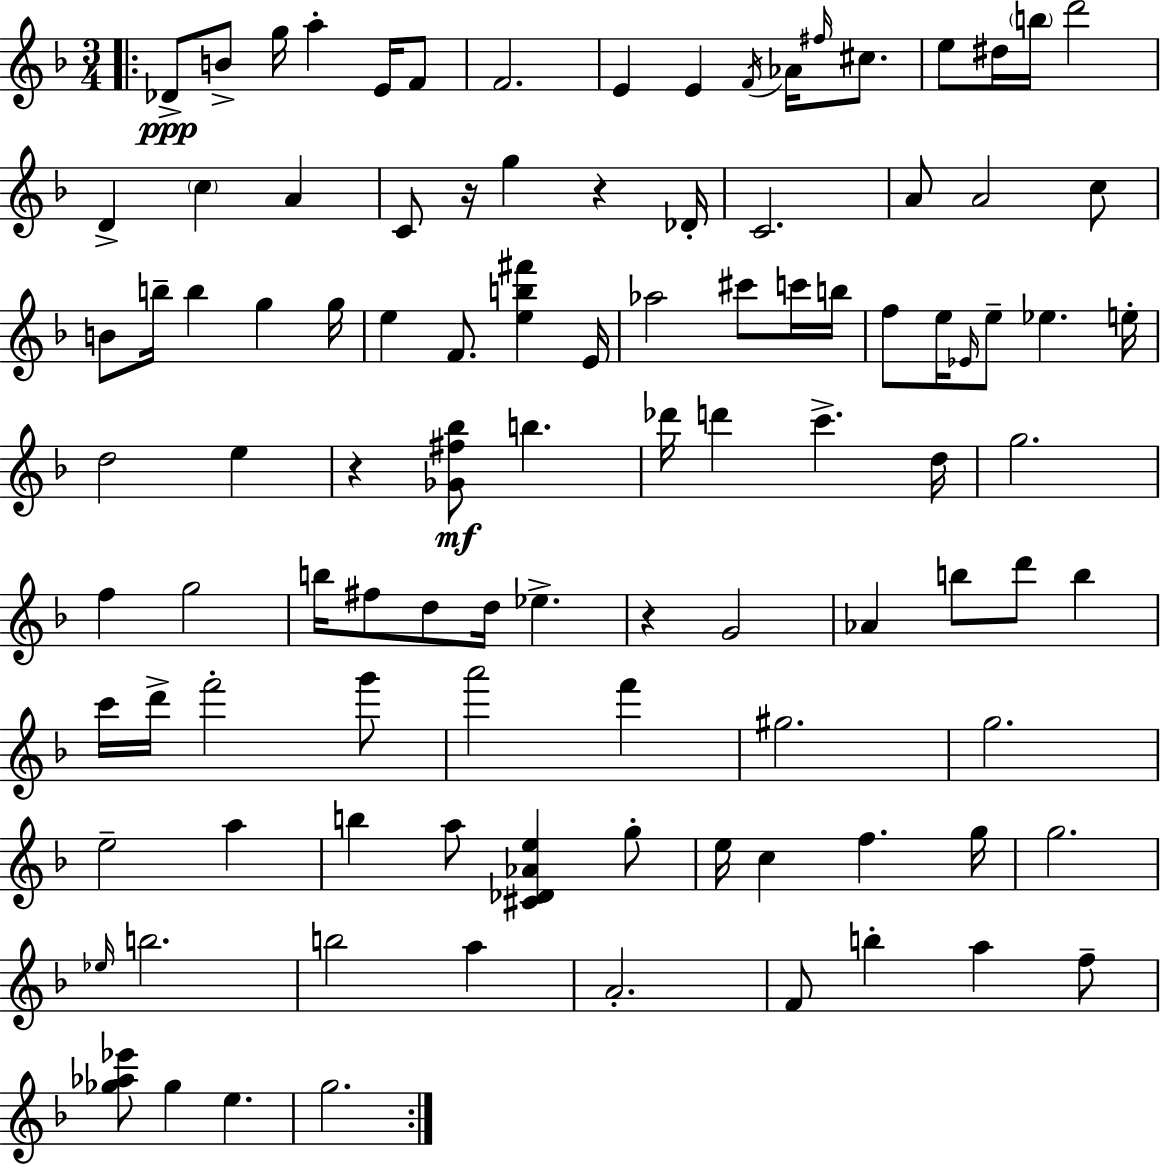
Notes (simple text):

Db4/e B4/e G5/s A5/q E4/s F4/e F4/h. E4/q E4/q {F4/s} Ab4/s {F#5/s} C#5/e. E5/e D#5/s B5/s D6/h D4/q C5/q A4/q C4/e R/s G5/q R/q Db4/s C4/h. A4/e A4/h C5/e B4/e B5/s B5/q G5/q G5/s E5/q F4/e. [E5,B5,F#6]/q E4/s Ab5/h C#6/e C6/s B5/s F5/e E5/s {Eb4/s} E5/e Eb5/q. E5/s D5/h E5/q R/q [Gb4,F#5,Bb5]/e B5/q. Db6/s D6/q C6/q. D5/s G5/h. F5/q G5/h B5/s F#5/e D5/e D5/s Eb5/q. R/q G4/h Ab4/q B5/e D6/e B5/q C6/s D6/s F6/h G6/e A6/h F6/q G#5/h. G5/h. E5/h A5/q B5/q A5/e [C#4,Db4,Ab4,E5]/q G5/e E5/s C5/q F5/q. G5/s G5/h. {Eb5/s} B5/h. B5/h A5/q A4/h. F4/e B5/q A5/q F5/e [Gb5,Ab5,Eb6]/e Gb5/q E5/q. G5/h.